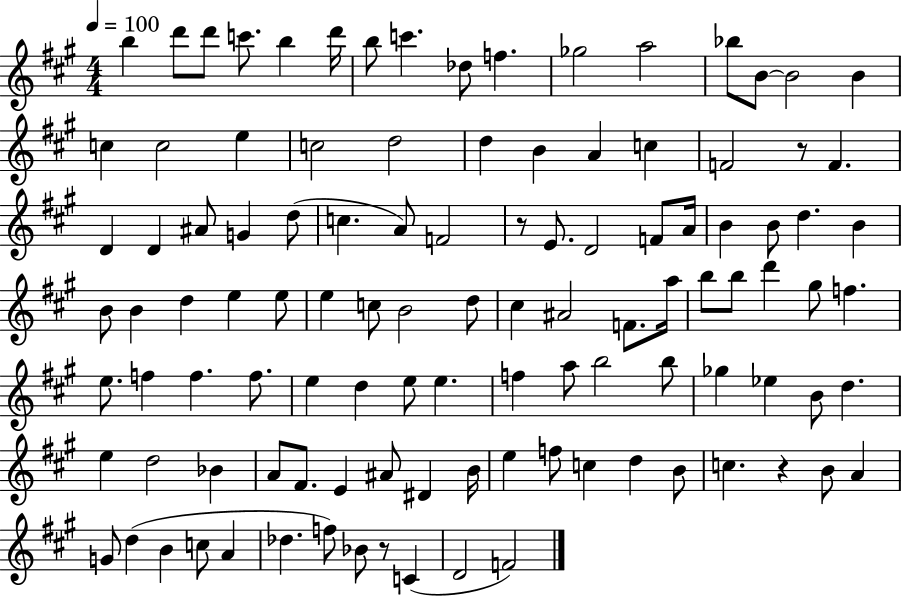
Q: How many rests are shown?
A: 4